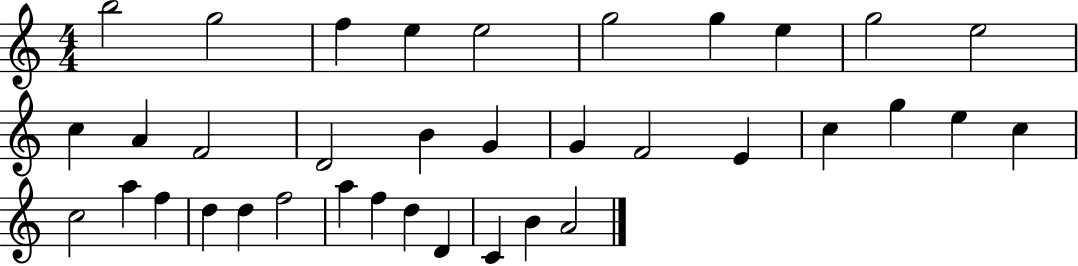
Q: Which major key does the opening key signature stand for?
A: C major